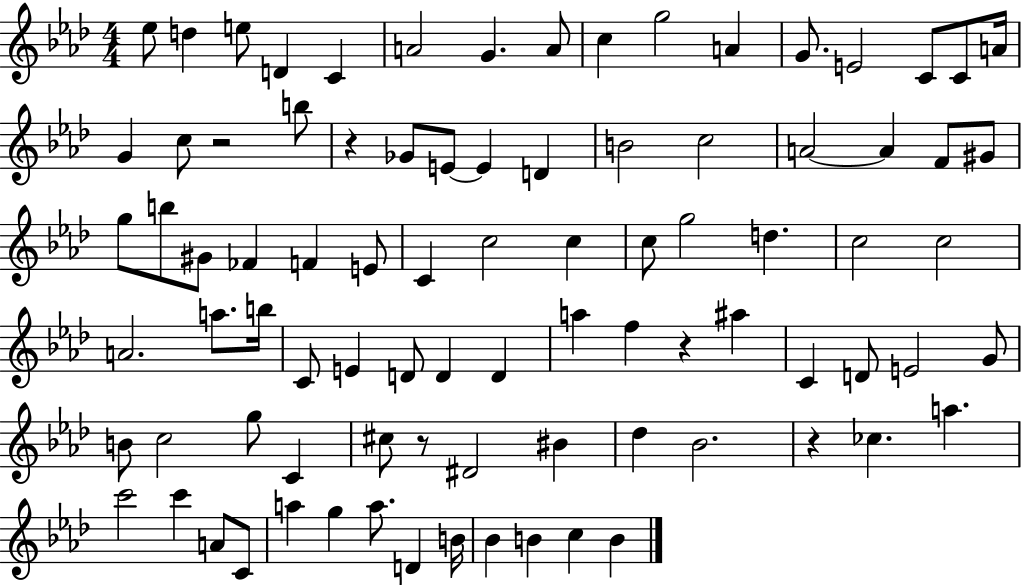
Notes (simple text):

Eb5/e D5/q E5/e D4/q C4/q A4/h G4/q. A4/e C5/q G5/h A4/q G4/e. E4/h C4/e C4/e A4/s G4/q C5/e R/h B5/e R/q Gb4/e E4/e E4/q D4/q B4/h C5/h A4/h A4/q F4/e G#4/e G5/e B5/e G#4/e Fb4/q F4/q E4/e C4/q C5/h C5/q C5/e G5/h D5/q. C5/h C5/h A4/h. A5/e. B5/s C4/e E4/q D4/e D4/q D4/q A5/q F5/q R/q A#5/q C4/q D4/e E4/h G4/e B4/e C5/h G5/e C4/q C#5/e R/e D#4/h B#4/q Db5/q Bb4/h. R/q Cb5/q. A5/q. C6/h C6/q A4/e C4/e A5/q G5/q A5/e. D4/q B4/s Bb4/q B4/q C5/q B4/q